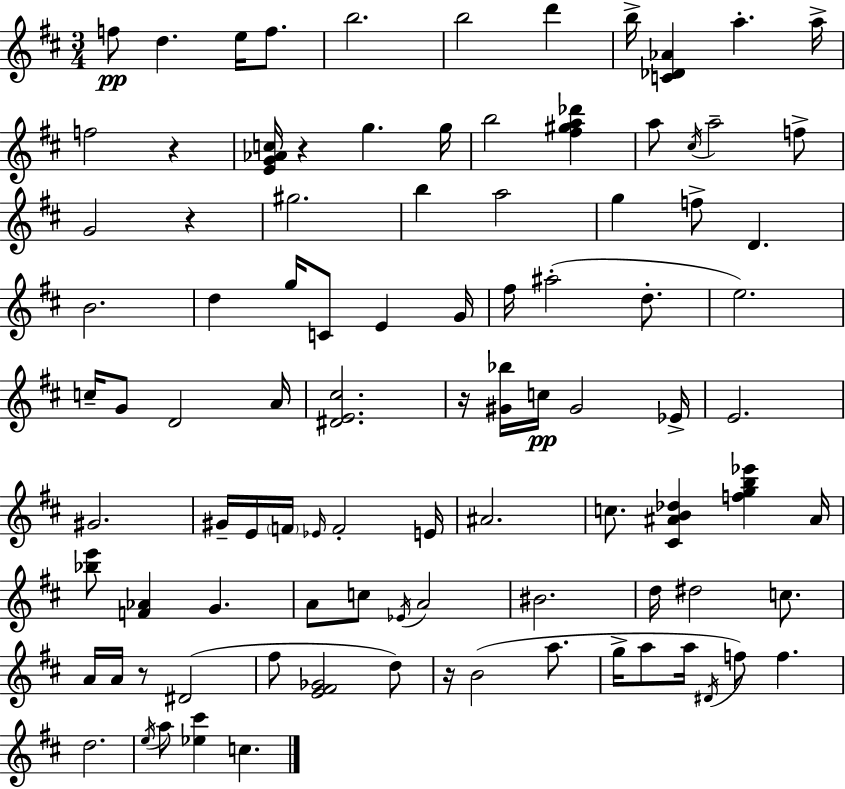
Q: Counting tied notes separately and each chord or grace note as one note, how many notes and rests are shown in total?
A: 96